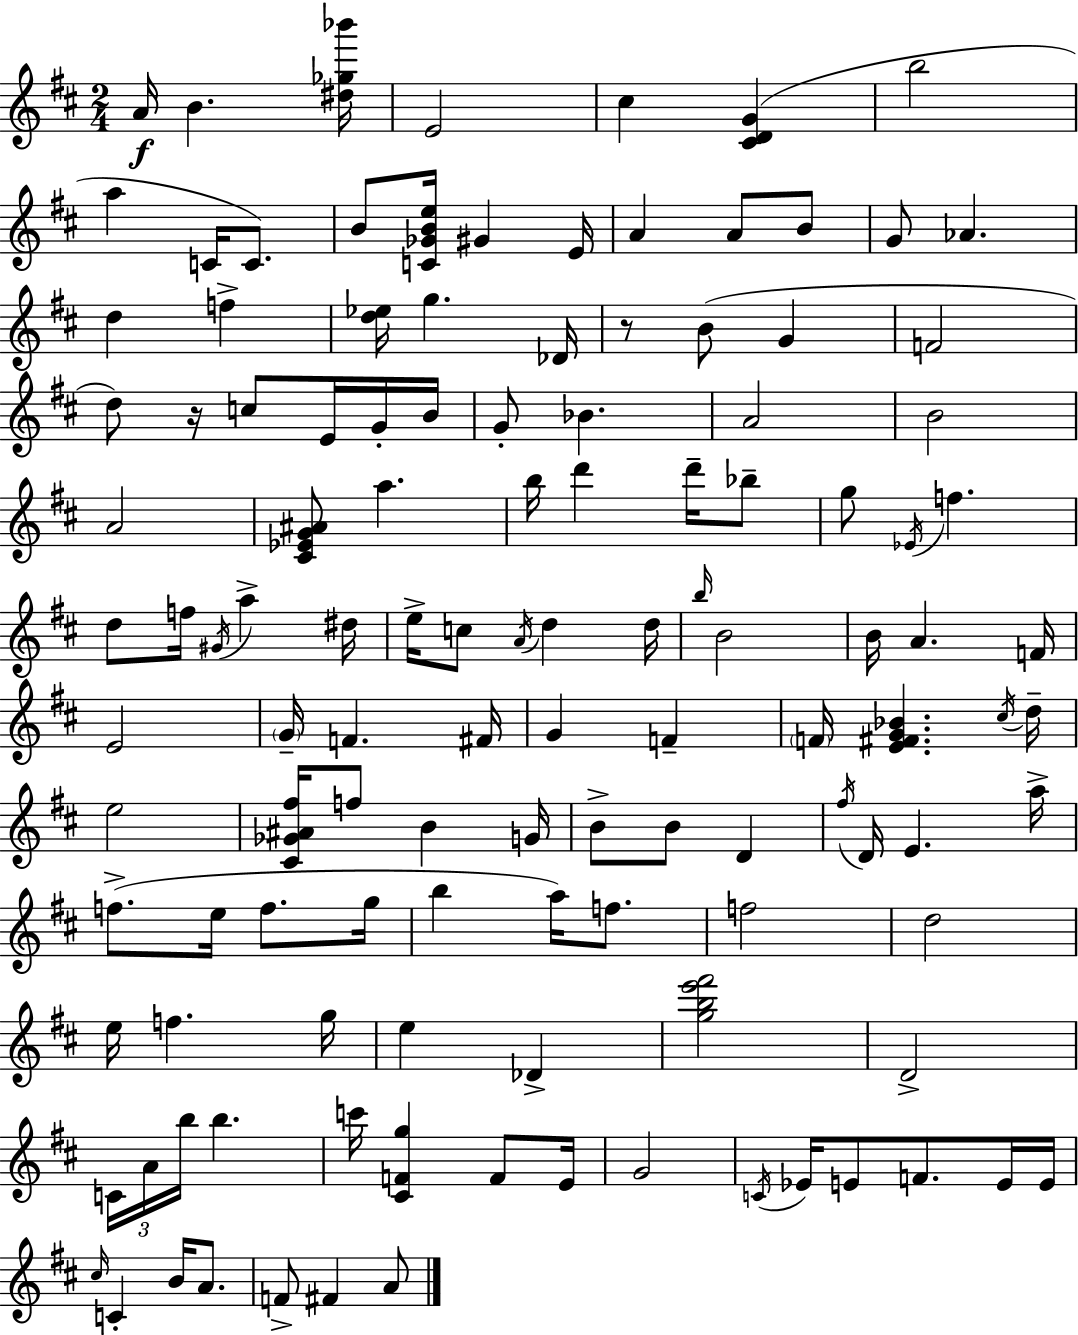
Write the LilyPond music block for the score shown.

{
  \clef treble
  \numericTimeSignature
  \time 2/4
  \key d \major
  a'16\f b'4. <dis'' ges'' bes'''>16 | e'2 | cis''4 <cis' d' g'>4( | b''2 | \break a''4 c'16 c'8.) | b'8 <c' ges' b' e''>16 gis'4 e'16 | a'4 a'8 b'8 | g'8 aes'4. | \break d''4 f''4-> | <d'' ees''>16 g''4. des'16 | r8 b'8( g'4 | f'2 | \break d''8) r16 c''8 e'16 g'16-. b'16 | g'8-. bes'4. | a'2 | b'2 | \break a'2 | <cis' ees' g' ais'>8 a''4. | b''16 d'''4 d'''16-- bes''8-- | g''8 \acciaccatura { ees'16 } f''4. | \break d''8 f''16 \acciaccatura { gis'16 } a''4-> dis''16 | e''16-> c''8 \acciaccatura { a'16 } d''4 d''16 | \grace { b''16 } b'2 | b'16 a'4. f'16 | \break e'2 | \parenthesize g'16-- f'4. fis'16 | g'4 f'4-- | \parenthesize f'16 <e' fis' g' bes'>4. \acciaccatura { cis''16 } d''16-- | \break e''2 | <cis' ges' ais' fis''>16 f''8 b'4 g'16 | b'8-> b'8 d'4 | \acciaccatura { fis''16 } d'16 e'4. a''16-> | \break f''8.->( e''16 f''8. g''16 | b''4 a''16) f''8. | f''2 | d''2 | \break e''16 f''4. g''16 | e''4 des'4-> | <g'' b'' e''' fis'''>2 | d'2-> | \break \tuplet 3/2 { c'16 a'16 b''16 } b''4. | c'''16 <cis' f' g''>4 f'8 e'16 | g'2 | \acciaccatura { c'16 } ees'16 e'8 f'8. e'16 e'16 | \break \grace { cis''16 } c'4-. b'16 a'8. | f'8-> fis'4 a'8 | \bar "|."
}